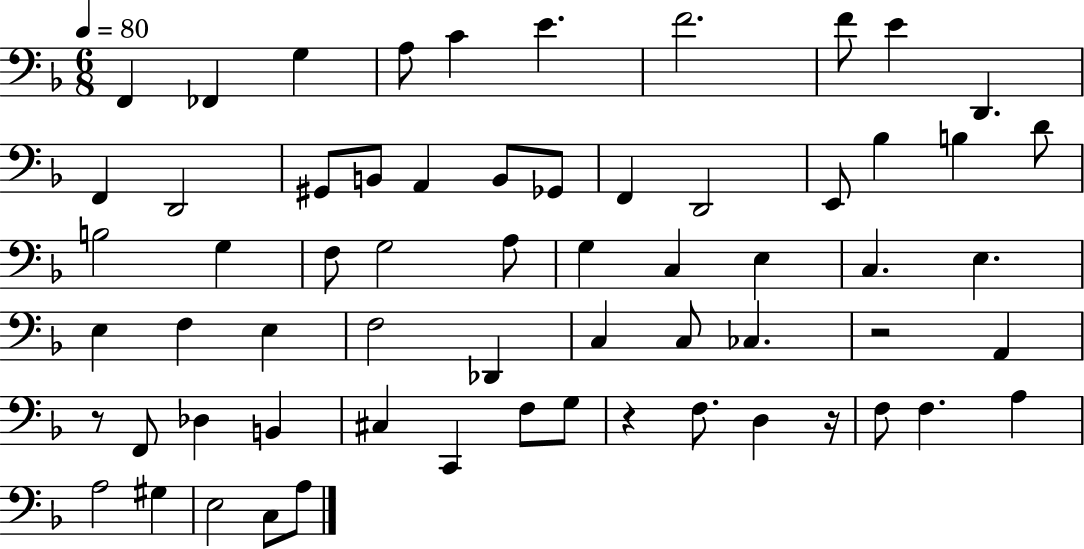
X:1
T:
M:6/8
L:1/8
Q:1/4=80
K:F clef=bass
F,,2 _F,,2 G,2 | A, C2 E3 | F6 | F E2 D,,3 |
F,,2 D,,4 | ^G,, =B,, A,,2 =B,, _G,, | F,,2 D,,4 | E,, B,2 =B,2 D |
=B,4 G,2 | F, G,4 A, | G,2 C,2 E,2 | C,3 E,3 |
E,2 F,2 E,2 | F,4 _D,,2 | C,2 C, _C,3 | z4 A,,2 |
z F,, _D,2 =B,,2 | ^C,2 =C,,2 F, G, | z2 F,3/2 D,2 z/2 | F, F,3 A,2 |
A,4 ^G,2 | E,4 C, A, |]